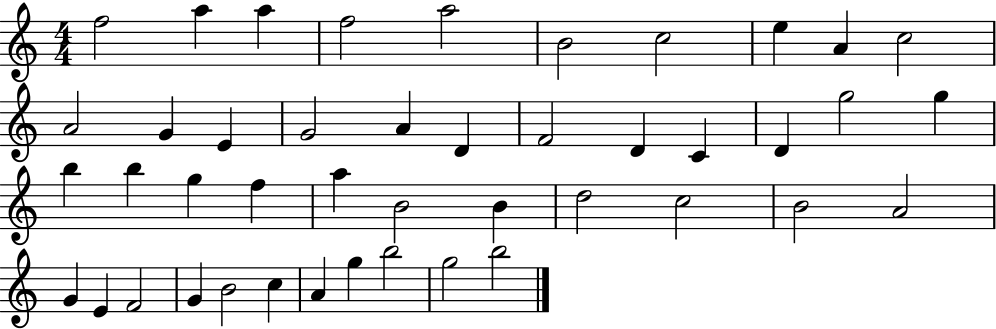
{
  \clef treble
  \numericTimeSignature
  \time 4/4
  \key c \major
  f''2 a''4 a''4 | f''2 a''2 | b'2 c''2 | e''4 a'4 c''2 | \break a'2 g'4 e'4 | g'2 a'4 d'4 | f'2 d'4 c'4 | d'4 g''2 g''4 | \break b''4 b''4 g''4 f''4 | a''4 b'2 b'4 | d''2 c''2 | b'2 a'2 | \break g'4 e'4 f'2 | g'4 b'2 c''4 | a'4 g''4 b''2 | g''2 b''2 | \break \bar "|."
}